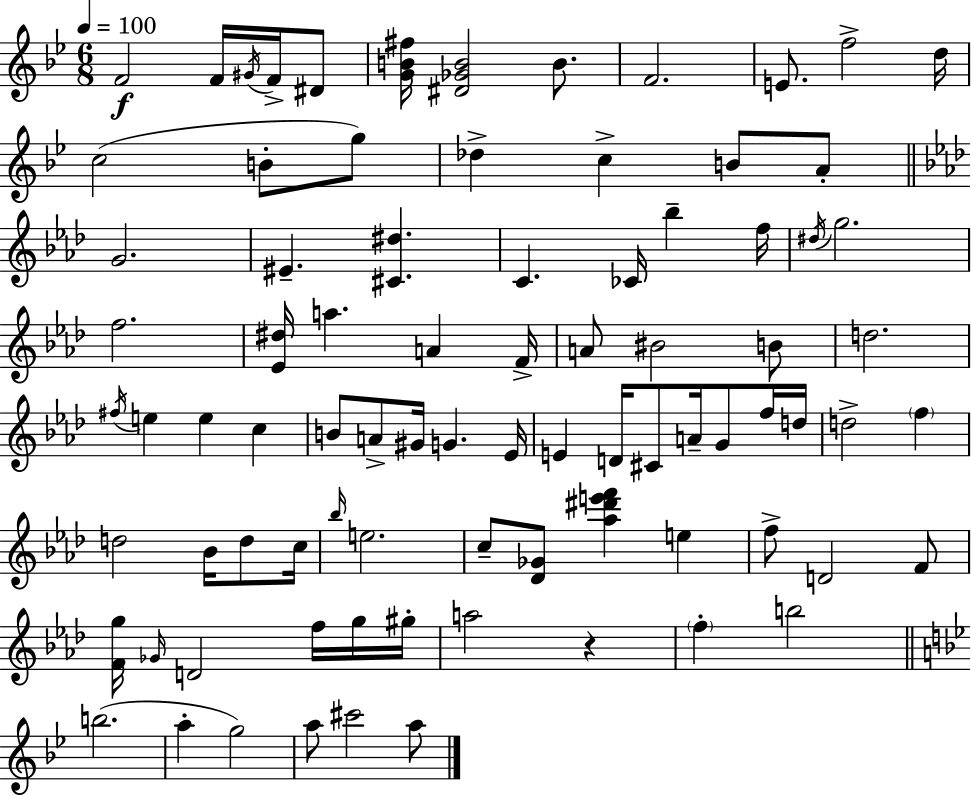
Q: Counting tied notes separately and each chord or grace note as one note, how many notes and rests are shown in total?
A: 84